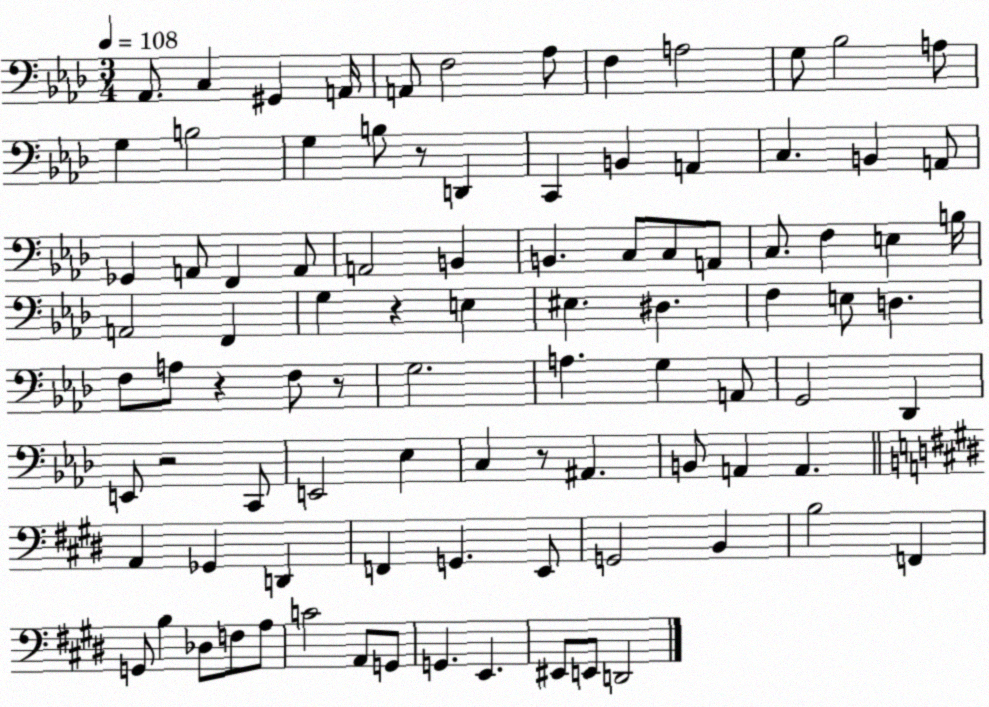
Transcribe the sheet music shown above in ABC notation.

X:1
T:
M:3/4
L:1/8
Q:1/4=108
K:Ab clef=bass
A,,3/2 C,2 ^G,,2 =A,,/2 | =A,, F,4 _A, | F,2 =A,4 | G, B,4 =A, |
G,2 =B,4 | G,2 =B, z =D,,2 | C,,2 =B,,2 =A,,2 | C,3 =B,,2 =A,, |
_G,,2 =A,, F,,2 =A,, | =A,,4 =B,,2 | =B,,3 C, C, =A,, | C,3/2 F,2 =E,2 =B,/2 |
=A,,4 F,,2 | G,2 z2 =E,2 | ^E,3 ^D,3 | F,2 =E, =D,3 |
F, =A, z2 F, z | G,6 | =A,3 G,2 =A,, | G,,4 D,,2 |
=E,, z4 C,, | =E,,4 _E,2 | C,2 z ^A,,3 | =B,, =A,,2 =A,,3 ||
K:E clef=bass
A,,2 _G,,2 =D,,2 | =F,,2 =G,,3 E,, | =G,,4 B,,2 | B,4 =F,,2 |
=G,, B,2 _D, =F, A, | =C4 A,, =G,, | =G,,3 E,,3 | ^E,, =E,, =D,,4 |]